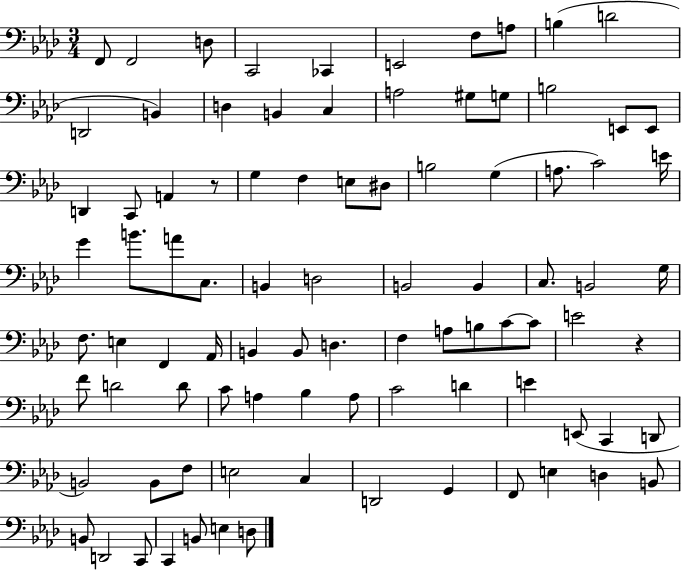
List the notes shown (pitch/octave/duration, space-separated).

F2/e F2/h D3/e C2/h Cb2/q E2/h F3/e A3/e B3/q D4/h D2/h B2/q D3/q B2/q C3/q A3/h G#3/e G3/e B3/h E2/e E2/e D2/q C2/e A2/q R/e G3/q F3/q E3/e D#3/e B3/h G3/q A3/e. C4/h E4/s G4/q B4/e. A4/e C3/e. B2/q D3/h B2/h B2/q C3/e. B2/h G3/s F3/e. E3/q F2/q Ab2/s B2/q B2/e D3/q. F3/q A3/e B3/e C4/e C4/e E4/h R/q F4/e D4/h D4/e C4/e A3/q Bb3/q A3/e C4/h D4/q E4/q E2/e C2/q D2/e B2/h B2/e F3/e E3/h C3/q D2/h G2/q F2/e E3/q D3/q B2/e B2/e D2/h C2/e C2/q B2/e E3/q D3/e